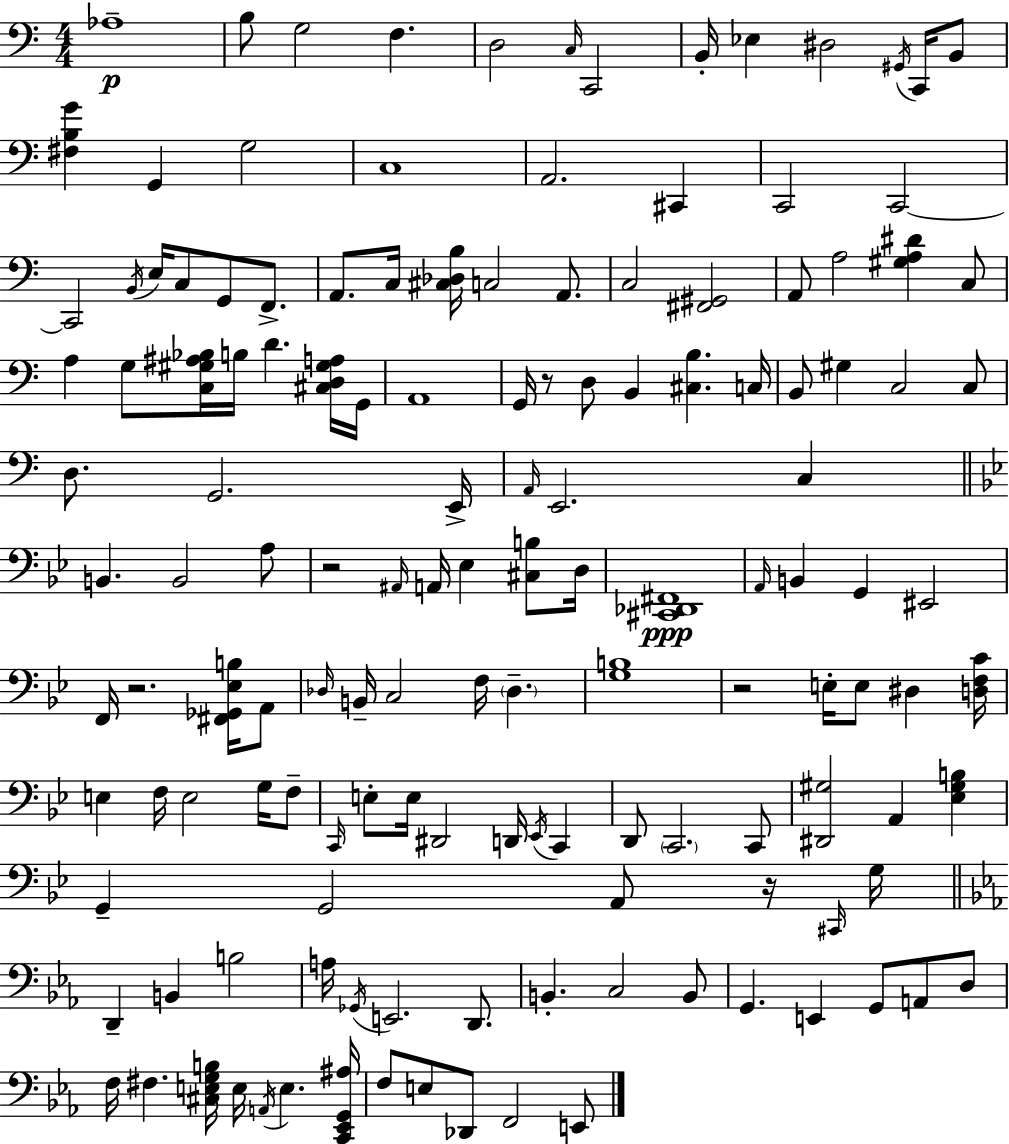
{
  \clef bass
  \numericTimeSignature
  \time 4/4
  \key a \minor
  aes1--\p | b8 g2 f4. | d2 \grace { c16 } c,2 | b,16-. ees4 dis2 \acciaccatura { gis,16 } c,16 b,8 | \break <fis b g'>4 g,4 g2 | c1 | a,2. cis,4 | c,2 c,2~ | \break c,2 \acciaccatura { b,16 } e16 c8 g,8 f,8.-> | a,8. c16 <cis des b>16 c2 a,8. | c2 <fis, gis,>2 | a,8 a2 <gis a dis'>4 c8 | \break a4 g8 <c gis ais bes>16 b16 d'4. <cis d gis a>16 g,16 | a,1 | g,16 r8 d8 b,4 <cis b>4. c16 | b,8 gis4 c2 c8 | \break d8. g,2. e,16-> | \grace { a,16 } e,2. c4 | \bar "||" \break \key bes \major b,4. b,2 a8 | r2 \grace { ais,16 } a,16 ees4 <cis b>8 d16 | <cis, des, fis,>1\ppp | \grace { a,16 } b,4 g,4 eis,2 | \break f,16 r2. <fis, ges, ees b>16 a,8 | \grace { des16 } b,16-- c2 f16 \parenthesize des4.-- | <g b>1 | r2 e16-. e8 dis4 <d f c'>16 | \break e4 f16 e2 g16 f8-- | \grace { c,16 } e8-. e16 dis,2 d,16 \acciaccatura { ees,16 } c,4 | d,8 \parenthesize c,2. c,8 | <dis, gis>2 a,4 <ees gis b>4 | \break g,4-- g,2 a,8 r16 \grace { cis,16 } g16 | \bar "||" \break \key c \minor d,4-- b,4 b2 | a16 \acciaccatura { ges,16 } e,2. d,8. | b,4.-. c2 b,8 | g,4. e,4 g,8 a,8 d8 | \break f16 fis4. <cis e g b>16 e16 \acciaccatura { a,16 } e4. <c, ees, g, ais>16 | f8 e8 des,8 f,2 e,8 | \bar "|."
}